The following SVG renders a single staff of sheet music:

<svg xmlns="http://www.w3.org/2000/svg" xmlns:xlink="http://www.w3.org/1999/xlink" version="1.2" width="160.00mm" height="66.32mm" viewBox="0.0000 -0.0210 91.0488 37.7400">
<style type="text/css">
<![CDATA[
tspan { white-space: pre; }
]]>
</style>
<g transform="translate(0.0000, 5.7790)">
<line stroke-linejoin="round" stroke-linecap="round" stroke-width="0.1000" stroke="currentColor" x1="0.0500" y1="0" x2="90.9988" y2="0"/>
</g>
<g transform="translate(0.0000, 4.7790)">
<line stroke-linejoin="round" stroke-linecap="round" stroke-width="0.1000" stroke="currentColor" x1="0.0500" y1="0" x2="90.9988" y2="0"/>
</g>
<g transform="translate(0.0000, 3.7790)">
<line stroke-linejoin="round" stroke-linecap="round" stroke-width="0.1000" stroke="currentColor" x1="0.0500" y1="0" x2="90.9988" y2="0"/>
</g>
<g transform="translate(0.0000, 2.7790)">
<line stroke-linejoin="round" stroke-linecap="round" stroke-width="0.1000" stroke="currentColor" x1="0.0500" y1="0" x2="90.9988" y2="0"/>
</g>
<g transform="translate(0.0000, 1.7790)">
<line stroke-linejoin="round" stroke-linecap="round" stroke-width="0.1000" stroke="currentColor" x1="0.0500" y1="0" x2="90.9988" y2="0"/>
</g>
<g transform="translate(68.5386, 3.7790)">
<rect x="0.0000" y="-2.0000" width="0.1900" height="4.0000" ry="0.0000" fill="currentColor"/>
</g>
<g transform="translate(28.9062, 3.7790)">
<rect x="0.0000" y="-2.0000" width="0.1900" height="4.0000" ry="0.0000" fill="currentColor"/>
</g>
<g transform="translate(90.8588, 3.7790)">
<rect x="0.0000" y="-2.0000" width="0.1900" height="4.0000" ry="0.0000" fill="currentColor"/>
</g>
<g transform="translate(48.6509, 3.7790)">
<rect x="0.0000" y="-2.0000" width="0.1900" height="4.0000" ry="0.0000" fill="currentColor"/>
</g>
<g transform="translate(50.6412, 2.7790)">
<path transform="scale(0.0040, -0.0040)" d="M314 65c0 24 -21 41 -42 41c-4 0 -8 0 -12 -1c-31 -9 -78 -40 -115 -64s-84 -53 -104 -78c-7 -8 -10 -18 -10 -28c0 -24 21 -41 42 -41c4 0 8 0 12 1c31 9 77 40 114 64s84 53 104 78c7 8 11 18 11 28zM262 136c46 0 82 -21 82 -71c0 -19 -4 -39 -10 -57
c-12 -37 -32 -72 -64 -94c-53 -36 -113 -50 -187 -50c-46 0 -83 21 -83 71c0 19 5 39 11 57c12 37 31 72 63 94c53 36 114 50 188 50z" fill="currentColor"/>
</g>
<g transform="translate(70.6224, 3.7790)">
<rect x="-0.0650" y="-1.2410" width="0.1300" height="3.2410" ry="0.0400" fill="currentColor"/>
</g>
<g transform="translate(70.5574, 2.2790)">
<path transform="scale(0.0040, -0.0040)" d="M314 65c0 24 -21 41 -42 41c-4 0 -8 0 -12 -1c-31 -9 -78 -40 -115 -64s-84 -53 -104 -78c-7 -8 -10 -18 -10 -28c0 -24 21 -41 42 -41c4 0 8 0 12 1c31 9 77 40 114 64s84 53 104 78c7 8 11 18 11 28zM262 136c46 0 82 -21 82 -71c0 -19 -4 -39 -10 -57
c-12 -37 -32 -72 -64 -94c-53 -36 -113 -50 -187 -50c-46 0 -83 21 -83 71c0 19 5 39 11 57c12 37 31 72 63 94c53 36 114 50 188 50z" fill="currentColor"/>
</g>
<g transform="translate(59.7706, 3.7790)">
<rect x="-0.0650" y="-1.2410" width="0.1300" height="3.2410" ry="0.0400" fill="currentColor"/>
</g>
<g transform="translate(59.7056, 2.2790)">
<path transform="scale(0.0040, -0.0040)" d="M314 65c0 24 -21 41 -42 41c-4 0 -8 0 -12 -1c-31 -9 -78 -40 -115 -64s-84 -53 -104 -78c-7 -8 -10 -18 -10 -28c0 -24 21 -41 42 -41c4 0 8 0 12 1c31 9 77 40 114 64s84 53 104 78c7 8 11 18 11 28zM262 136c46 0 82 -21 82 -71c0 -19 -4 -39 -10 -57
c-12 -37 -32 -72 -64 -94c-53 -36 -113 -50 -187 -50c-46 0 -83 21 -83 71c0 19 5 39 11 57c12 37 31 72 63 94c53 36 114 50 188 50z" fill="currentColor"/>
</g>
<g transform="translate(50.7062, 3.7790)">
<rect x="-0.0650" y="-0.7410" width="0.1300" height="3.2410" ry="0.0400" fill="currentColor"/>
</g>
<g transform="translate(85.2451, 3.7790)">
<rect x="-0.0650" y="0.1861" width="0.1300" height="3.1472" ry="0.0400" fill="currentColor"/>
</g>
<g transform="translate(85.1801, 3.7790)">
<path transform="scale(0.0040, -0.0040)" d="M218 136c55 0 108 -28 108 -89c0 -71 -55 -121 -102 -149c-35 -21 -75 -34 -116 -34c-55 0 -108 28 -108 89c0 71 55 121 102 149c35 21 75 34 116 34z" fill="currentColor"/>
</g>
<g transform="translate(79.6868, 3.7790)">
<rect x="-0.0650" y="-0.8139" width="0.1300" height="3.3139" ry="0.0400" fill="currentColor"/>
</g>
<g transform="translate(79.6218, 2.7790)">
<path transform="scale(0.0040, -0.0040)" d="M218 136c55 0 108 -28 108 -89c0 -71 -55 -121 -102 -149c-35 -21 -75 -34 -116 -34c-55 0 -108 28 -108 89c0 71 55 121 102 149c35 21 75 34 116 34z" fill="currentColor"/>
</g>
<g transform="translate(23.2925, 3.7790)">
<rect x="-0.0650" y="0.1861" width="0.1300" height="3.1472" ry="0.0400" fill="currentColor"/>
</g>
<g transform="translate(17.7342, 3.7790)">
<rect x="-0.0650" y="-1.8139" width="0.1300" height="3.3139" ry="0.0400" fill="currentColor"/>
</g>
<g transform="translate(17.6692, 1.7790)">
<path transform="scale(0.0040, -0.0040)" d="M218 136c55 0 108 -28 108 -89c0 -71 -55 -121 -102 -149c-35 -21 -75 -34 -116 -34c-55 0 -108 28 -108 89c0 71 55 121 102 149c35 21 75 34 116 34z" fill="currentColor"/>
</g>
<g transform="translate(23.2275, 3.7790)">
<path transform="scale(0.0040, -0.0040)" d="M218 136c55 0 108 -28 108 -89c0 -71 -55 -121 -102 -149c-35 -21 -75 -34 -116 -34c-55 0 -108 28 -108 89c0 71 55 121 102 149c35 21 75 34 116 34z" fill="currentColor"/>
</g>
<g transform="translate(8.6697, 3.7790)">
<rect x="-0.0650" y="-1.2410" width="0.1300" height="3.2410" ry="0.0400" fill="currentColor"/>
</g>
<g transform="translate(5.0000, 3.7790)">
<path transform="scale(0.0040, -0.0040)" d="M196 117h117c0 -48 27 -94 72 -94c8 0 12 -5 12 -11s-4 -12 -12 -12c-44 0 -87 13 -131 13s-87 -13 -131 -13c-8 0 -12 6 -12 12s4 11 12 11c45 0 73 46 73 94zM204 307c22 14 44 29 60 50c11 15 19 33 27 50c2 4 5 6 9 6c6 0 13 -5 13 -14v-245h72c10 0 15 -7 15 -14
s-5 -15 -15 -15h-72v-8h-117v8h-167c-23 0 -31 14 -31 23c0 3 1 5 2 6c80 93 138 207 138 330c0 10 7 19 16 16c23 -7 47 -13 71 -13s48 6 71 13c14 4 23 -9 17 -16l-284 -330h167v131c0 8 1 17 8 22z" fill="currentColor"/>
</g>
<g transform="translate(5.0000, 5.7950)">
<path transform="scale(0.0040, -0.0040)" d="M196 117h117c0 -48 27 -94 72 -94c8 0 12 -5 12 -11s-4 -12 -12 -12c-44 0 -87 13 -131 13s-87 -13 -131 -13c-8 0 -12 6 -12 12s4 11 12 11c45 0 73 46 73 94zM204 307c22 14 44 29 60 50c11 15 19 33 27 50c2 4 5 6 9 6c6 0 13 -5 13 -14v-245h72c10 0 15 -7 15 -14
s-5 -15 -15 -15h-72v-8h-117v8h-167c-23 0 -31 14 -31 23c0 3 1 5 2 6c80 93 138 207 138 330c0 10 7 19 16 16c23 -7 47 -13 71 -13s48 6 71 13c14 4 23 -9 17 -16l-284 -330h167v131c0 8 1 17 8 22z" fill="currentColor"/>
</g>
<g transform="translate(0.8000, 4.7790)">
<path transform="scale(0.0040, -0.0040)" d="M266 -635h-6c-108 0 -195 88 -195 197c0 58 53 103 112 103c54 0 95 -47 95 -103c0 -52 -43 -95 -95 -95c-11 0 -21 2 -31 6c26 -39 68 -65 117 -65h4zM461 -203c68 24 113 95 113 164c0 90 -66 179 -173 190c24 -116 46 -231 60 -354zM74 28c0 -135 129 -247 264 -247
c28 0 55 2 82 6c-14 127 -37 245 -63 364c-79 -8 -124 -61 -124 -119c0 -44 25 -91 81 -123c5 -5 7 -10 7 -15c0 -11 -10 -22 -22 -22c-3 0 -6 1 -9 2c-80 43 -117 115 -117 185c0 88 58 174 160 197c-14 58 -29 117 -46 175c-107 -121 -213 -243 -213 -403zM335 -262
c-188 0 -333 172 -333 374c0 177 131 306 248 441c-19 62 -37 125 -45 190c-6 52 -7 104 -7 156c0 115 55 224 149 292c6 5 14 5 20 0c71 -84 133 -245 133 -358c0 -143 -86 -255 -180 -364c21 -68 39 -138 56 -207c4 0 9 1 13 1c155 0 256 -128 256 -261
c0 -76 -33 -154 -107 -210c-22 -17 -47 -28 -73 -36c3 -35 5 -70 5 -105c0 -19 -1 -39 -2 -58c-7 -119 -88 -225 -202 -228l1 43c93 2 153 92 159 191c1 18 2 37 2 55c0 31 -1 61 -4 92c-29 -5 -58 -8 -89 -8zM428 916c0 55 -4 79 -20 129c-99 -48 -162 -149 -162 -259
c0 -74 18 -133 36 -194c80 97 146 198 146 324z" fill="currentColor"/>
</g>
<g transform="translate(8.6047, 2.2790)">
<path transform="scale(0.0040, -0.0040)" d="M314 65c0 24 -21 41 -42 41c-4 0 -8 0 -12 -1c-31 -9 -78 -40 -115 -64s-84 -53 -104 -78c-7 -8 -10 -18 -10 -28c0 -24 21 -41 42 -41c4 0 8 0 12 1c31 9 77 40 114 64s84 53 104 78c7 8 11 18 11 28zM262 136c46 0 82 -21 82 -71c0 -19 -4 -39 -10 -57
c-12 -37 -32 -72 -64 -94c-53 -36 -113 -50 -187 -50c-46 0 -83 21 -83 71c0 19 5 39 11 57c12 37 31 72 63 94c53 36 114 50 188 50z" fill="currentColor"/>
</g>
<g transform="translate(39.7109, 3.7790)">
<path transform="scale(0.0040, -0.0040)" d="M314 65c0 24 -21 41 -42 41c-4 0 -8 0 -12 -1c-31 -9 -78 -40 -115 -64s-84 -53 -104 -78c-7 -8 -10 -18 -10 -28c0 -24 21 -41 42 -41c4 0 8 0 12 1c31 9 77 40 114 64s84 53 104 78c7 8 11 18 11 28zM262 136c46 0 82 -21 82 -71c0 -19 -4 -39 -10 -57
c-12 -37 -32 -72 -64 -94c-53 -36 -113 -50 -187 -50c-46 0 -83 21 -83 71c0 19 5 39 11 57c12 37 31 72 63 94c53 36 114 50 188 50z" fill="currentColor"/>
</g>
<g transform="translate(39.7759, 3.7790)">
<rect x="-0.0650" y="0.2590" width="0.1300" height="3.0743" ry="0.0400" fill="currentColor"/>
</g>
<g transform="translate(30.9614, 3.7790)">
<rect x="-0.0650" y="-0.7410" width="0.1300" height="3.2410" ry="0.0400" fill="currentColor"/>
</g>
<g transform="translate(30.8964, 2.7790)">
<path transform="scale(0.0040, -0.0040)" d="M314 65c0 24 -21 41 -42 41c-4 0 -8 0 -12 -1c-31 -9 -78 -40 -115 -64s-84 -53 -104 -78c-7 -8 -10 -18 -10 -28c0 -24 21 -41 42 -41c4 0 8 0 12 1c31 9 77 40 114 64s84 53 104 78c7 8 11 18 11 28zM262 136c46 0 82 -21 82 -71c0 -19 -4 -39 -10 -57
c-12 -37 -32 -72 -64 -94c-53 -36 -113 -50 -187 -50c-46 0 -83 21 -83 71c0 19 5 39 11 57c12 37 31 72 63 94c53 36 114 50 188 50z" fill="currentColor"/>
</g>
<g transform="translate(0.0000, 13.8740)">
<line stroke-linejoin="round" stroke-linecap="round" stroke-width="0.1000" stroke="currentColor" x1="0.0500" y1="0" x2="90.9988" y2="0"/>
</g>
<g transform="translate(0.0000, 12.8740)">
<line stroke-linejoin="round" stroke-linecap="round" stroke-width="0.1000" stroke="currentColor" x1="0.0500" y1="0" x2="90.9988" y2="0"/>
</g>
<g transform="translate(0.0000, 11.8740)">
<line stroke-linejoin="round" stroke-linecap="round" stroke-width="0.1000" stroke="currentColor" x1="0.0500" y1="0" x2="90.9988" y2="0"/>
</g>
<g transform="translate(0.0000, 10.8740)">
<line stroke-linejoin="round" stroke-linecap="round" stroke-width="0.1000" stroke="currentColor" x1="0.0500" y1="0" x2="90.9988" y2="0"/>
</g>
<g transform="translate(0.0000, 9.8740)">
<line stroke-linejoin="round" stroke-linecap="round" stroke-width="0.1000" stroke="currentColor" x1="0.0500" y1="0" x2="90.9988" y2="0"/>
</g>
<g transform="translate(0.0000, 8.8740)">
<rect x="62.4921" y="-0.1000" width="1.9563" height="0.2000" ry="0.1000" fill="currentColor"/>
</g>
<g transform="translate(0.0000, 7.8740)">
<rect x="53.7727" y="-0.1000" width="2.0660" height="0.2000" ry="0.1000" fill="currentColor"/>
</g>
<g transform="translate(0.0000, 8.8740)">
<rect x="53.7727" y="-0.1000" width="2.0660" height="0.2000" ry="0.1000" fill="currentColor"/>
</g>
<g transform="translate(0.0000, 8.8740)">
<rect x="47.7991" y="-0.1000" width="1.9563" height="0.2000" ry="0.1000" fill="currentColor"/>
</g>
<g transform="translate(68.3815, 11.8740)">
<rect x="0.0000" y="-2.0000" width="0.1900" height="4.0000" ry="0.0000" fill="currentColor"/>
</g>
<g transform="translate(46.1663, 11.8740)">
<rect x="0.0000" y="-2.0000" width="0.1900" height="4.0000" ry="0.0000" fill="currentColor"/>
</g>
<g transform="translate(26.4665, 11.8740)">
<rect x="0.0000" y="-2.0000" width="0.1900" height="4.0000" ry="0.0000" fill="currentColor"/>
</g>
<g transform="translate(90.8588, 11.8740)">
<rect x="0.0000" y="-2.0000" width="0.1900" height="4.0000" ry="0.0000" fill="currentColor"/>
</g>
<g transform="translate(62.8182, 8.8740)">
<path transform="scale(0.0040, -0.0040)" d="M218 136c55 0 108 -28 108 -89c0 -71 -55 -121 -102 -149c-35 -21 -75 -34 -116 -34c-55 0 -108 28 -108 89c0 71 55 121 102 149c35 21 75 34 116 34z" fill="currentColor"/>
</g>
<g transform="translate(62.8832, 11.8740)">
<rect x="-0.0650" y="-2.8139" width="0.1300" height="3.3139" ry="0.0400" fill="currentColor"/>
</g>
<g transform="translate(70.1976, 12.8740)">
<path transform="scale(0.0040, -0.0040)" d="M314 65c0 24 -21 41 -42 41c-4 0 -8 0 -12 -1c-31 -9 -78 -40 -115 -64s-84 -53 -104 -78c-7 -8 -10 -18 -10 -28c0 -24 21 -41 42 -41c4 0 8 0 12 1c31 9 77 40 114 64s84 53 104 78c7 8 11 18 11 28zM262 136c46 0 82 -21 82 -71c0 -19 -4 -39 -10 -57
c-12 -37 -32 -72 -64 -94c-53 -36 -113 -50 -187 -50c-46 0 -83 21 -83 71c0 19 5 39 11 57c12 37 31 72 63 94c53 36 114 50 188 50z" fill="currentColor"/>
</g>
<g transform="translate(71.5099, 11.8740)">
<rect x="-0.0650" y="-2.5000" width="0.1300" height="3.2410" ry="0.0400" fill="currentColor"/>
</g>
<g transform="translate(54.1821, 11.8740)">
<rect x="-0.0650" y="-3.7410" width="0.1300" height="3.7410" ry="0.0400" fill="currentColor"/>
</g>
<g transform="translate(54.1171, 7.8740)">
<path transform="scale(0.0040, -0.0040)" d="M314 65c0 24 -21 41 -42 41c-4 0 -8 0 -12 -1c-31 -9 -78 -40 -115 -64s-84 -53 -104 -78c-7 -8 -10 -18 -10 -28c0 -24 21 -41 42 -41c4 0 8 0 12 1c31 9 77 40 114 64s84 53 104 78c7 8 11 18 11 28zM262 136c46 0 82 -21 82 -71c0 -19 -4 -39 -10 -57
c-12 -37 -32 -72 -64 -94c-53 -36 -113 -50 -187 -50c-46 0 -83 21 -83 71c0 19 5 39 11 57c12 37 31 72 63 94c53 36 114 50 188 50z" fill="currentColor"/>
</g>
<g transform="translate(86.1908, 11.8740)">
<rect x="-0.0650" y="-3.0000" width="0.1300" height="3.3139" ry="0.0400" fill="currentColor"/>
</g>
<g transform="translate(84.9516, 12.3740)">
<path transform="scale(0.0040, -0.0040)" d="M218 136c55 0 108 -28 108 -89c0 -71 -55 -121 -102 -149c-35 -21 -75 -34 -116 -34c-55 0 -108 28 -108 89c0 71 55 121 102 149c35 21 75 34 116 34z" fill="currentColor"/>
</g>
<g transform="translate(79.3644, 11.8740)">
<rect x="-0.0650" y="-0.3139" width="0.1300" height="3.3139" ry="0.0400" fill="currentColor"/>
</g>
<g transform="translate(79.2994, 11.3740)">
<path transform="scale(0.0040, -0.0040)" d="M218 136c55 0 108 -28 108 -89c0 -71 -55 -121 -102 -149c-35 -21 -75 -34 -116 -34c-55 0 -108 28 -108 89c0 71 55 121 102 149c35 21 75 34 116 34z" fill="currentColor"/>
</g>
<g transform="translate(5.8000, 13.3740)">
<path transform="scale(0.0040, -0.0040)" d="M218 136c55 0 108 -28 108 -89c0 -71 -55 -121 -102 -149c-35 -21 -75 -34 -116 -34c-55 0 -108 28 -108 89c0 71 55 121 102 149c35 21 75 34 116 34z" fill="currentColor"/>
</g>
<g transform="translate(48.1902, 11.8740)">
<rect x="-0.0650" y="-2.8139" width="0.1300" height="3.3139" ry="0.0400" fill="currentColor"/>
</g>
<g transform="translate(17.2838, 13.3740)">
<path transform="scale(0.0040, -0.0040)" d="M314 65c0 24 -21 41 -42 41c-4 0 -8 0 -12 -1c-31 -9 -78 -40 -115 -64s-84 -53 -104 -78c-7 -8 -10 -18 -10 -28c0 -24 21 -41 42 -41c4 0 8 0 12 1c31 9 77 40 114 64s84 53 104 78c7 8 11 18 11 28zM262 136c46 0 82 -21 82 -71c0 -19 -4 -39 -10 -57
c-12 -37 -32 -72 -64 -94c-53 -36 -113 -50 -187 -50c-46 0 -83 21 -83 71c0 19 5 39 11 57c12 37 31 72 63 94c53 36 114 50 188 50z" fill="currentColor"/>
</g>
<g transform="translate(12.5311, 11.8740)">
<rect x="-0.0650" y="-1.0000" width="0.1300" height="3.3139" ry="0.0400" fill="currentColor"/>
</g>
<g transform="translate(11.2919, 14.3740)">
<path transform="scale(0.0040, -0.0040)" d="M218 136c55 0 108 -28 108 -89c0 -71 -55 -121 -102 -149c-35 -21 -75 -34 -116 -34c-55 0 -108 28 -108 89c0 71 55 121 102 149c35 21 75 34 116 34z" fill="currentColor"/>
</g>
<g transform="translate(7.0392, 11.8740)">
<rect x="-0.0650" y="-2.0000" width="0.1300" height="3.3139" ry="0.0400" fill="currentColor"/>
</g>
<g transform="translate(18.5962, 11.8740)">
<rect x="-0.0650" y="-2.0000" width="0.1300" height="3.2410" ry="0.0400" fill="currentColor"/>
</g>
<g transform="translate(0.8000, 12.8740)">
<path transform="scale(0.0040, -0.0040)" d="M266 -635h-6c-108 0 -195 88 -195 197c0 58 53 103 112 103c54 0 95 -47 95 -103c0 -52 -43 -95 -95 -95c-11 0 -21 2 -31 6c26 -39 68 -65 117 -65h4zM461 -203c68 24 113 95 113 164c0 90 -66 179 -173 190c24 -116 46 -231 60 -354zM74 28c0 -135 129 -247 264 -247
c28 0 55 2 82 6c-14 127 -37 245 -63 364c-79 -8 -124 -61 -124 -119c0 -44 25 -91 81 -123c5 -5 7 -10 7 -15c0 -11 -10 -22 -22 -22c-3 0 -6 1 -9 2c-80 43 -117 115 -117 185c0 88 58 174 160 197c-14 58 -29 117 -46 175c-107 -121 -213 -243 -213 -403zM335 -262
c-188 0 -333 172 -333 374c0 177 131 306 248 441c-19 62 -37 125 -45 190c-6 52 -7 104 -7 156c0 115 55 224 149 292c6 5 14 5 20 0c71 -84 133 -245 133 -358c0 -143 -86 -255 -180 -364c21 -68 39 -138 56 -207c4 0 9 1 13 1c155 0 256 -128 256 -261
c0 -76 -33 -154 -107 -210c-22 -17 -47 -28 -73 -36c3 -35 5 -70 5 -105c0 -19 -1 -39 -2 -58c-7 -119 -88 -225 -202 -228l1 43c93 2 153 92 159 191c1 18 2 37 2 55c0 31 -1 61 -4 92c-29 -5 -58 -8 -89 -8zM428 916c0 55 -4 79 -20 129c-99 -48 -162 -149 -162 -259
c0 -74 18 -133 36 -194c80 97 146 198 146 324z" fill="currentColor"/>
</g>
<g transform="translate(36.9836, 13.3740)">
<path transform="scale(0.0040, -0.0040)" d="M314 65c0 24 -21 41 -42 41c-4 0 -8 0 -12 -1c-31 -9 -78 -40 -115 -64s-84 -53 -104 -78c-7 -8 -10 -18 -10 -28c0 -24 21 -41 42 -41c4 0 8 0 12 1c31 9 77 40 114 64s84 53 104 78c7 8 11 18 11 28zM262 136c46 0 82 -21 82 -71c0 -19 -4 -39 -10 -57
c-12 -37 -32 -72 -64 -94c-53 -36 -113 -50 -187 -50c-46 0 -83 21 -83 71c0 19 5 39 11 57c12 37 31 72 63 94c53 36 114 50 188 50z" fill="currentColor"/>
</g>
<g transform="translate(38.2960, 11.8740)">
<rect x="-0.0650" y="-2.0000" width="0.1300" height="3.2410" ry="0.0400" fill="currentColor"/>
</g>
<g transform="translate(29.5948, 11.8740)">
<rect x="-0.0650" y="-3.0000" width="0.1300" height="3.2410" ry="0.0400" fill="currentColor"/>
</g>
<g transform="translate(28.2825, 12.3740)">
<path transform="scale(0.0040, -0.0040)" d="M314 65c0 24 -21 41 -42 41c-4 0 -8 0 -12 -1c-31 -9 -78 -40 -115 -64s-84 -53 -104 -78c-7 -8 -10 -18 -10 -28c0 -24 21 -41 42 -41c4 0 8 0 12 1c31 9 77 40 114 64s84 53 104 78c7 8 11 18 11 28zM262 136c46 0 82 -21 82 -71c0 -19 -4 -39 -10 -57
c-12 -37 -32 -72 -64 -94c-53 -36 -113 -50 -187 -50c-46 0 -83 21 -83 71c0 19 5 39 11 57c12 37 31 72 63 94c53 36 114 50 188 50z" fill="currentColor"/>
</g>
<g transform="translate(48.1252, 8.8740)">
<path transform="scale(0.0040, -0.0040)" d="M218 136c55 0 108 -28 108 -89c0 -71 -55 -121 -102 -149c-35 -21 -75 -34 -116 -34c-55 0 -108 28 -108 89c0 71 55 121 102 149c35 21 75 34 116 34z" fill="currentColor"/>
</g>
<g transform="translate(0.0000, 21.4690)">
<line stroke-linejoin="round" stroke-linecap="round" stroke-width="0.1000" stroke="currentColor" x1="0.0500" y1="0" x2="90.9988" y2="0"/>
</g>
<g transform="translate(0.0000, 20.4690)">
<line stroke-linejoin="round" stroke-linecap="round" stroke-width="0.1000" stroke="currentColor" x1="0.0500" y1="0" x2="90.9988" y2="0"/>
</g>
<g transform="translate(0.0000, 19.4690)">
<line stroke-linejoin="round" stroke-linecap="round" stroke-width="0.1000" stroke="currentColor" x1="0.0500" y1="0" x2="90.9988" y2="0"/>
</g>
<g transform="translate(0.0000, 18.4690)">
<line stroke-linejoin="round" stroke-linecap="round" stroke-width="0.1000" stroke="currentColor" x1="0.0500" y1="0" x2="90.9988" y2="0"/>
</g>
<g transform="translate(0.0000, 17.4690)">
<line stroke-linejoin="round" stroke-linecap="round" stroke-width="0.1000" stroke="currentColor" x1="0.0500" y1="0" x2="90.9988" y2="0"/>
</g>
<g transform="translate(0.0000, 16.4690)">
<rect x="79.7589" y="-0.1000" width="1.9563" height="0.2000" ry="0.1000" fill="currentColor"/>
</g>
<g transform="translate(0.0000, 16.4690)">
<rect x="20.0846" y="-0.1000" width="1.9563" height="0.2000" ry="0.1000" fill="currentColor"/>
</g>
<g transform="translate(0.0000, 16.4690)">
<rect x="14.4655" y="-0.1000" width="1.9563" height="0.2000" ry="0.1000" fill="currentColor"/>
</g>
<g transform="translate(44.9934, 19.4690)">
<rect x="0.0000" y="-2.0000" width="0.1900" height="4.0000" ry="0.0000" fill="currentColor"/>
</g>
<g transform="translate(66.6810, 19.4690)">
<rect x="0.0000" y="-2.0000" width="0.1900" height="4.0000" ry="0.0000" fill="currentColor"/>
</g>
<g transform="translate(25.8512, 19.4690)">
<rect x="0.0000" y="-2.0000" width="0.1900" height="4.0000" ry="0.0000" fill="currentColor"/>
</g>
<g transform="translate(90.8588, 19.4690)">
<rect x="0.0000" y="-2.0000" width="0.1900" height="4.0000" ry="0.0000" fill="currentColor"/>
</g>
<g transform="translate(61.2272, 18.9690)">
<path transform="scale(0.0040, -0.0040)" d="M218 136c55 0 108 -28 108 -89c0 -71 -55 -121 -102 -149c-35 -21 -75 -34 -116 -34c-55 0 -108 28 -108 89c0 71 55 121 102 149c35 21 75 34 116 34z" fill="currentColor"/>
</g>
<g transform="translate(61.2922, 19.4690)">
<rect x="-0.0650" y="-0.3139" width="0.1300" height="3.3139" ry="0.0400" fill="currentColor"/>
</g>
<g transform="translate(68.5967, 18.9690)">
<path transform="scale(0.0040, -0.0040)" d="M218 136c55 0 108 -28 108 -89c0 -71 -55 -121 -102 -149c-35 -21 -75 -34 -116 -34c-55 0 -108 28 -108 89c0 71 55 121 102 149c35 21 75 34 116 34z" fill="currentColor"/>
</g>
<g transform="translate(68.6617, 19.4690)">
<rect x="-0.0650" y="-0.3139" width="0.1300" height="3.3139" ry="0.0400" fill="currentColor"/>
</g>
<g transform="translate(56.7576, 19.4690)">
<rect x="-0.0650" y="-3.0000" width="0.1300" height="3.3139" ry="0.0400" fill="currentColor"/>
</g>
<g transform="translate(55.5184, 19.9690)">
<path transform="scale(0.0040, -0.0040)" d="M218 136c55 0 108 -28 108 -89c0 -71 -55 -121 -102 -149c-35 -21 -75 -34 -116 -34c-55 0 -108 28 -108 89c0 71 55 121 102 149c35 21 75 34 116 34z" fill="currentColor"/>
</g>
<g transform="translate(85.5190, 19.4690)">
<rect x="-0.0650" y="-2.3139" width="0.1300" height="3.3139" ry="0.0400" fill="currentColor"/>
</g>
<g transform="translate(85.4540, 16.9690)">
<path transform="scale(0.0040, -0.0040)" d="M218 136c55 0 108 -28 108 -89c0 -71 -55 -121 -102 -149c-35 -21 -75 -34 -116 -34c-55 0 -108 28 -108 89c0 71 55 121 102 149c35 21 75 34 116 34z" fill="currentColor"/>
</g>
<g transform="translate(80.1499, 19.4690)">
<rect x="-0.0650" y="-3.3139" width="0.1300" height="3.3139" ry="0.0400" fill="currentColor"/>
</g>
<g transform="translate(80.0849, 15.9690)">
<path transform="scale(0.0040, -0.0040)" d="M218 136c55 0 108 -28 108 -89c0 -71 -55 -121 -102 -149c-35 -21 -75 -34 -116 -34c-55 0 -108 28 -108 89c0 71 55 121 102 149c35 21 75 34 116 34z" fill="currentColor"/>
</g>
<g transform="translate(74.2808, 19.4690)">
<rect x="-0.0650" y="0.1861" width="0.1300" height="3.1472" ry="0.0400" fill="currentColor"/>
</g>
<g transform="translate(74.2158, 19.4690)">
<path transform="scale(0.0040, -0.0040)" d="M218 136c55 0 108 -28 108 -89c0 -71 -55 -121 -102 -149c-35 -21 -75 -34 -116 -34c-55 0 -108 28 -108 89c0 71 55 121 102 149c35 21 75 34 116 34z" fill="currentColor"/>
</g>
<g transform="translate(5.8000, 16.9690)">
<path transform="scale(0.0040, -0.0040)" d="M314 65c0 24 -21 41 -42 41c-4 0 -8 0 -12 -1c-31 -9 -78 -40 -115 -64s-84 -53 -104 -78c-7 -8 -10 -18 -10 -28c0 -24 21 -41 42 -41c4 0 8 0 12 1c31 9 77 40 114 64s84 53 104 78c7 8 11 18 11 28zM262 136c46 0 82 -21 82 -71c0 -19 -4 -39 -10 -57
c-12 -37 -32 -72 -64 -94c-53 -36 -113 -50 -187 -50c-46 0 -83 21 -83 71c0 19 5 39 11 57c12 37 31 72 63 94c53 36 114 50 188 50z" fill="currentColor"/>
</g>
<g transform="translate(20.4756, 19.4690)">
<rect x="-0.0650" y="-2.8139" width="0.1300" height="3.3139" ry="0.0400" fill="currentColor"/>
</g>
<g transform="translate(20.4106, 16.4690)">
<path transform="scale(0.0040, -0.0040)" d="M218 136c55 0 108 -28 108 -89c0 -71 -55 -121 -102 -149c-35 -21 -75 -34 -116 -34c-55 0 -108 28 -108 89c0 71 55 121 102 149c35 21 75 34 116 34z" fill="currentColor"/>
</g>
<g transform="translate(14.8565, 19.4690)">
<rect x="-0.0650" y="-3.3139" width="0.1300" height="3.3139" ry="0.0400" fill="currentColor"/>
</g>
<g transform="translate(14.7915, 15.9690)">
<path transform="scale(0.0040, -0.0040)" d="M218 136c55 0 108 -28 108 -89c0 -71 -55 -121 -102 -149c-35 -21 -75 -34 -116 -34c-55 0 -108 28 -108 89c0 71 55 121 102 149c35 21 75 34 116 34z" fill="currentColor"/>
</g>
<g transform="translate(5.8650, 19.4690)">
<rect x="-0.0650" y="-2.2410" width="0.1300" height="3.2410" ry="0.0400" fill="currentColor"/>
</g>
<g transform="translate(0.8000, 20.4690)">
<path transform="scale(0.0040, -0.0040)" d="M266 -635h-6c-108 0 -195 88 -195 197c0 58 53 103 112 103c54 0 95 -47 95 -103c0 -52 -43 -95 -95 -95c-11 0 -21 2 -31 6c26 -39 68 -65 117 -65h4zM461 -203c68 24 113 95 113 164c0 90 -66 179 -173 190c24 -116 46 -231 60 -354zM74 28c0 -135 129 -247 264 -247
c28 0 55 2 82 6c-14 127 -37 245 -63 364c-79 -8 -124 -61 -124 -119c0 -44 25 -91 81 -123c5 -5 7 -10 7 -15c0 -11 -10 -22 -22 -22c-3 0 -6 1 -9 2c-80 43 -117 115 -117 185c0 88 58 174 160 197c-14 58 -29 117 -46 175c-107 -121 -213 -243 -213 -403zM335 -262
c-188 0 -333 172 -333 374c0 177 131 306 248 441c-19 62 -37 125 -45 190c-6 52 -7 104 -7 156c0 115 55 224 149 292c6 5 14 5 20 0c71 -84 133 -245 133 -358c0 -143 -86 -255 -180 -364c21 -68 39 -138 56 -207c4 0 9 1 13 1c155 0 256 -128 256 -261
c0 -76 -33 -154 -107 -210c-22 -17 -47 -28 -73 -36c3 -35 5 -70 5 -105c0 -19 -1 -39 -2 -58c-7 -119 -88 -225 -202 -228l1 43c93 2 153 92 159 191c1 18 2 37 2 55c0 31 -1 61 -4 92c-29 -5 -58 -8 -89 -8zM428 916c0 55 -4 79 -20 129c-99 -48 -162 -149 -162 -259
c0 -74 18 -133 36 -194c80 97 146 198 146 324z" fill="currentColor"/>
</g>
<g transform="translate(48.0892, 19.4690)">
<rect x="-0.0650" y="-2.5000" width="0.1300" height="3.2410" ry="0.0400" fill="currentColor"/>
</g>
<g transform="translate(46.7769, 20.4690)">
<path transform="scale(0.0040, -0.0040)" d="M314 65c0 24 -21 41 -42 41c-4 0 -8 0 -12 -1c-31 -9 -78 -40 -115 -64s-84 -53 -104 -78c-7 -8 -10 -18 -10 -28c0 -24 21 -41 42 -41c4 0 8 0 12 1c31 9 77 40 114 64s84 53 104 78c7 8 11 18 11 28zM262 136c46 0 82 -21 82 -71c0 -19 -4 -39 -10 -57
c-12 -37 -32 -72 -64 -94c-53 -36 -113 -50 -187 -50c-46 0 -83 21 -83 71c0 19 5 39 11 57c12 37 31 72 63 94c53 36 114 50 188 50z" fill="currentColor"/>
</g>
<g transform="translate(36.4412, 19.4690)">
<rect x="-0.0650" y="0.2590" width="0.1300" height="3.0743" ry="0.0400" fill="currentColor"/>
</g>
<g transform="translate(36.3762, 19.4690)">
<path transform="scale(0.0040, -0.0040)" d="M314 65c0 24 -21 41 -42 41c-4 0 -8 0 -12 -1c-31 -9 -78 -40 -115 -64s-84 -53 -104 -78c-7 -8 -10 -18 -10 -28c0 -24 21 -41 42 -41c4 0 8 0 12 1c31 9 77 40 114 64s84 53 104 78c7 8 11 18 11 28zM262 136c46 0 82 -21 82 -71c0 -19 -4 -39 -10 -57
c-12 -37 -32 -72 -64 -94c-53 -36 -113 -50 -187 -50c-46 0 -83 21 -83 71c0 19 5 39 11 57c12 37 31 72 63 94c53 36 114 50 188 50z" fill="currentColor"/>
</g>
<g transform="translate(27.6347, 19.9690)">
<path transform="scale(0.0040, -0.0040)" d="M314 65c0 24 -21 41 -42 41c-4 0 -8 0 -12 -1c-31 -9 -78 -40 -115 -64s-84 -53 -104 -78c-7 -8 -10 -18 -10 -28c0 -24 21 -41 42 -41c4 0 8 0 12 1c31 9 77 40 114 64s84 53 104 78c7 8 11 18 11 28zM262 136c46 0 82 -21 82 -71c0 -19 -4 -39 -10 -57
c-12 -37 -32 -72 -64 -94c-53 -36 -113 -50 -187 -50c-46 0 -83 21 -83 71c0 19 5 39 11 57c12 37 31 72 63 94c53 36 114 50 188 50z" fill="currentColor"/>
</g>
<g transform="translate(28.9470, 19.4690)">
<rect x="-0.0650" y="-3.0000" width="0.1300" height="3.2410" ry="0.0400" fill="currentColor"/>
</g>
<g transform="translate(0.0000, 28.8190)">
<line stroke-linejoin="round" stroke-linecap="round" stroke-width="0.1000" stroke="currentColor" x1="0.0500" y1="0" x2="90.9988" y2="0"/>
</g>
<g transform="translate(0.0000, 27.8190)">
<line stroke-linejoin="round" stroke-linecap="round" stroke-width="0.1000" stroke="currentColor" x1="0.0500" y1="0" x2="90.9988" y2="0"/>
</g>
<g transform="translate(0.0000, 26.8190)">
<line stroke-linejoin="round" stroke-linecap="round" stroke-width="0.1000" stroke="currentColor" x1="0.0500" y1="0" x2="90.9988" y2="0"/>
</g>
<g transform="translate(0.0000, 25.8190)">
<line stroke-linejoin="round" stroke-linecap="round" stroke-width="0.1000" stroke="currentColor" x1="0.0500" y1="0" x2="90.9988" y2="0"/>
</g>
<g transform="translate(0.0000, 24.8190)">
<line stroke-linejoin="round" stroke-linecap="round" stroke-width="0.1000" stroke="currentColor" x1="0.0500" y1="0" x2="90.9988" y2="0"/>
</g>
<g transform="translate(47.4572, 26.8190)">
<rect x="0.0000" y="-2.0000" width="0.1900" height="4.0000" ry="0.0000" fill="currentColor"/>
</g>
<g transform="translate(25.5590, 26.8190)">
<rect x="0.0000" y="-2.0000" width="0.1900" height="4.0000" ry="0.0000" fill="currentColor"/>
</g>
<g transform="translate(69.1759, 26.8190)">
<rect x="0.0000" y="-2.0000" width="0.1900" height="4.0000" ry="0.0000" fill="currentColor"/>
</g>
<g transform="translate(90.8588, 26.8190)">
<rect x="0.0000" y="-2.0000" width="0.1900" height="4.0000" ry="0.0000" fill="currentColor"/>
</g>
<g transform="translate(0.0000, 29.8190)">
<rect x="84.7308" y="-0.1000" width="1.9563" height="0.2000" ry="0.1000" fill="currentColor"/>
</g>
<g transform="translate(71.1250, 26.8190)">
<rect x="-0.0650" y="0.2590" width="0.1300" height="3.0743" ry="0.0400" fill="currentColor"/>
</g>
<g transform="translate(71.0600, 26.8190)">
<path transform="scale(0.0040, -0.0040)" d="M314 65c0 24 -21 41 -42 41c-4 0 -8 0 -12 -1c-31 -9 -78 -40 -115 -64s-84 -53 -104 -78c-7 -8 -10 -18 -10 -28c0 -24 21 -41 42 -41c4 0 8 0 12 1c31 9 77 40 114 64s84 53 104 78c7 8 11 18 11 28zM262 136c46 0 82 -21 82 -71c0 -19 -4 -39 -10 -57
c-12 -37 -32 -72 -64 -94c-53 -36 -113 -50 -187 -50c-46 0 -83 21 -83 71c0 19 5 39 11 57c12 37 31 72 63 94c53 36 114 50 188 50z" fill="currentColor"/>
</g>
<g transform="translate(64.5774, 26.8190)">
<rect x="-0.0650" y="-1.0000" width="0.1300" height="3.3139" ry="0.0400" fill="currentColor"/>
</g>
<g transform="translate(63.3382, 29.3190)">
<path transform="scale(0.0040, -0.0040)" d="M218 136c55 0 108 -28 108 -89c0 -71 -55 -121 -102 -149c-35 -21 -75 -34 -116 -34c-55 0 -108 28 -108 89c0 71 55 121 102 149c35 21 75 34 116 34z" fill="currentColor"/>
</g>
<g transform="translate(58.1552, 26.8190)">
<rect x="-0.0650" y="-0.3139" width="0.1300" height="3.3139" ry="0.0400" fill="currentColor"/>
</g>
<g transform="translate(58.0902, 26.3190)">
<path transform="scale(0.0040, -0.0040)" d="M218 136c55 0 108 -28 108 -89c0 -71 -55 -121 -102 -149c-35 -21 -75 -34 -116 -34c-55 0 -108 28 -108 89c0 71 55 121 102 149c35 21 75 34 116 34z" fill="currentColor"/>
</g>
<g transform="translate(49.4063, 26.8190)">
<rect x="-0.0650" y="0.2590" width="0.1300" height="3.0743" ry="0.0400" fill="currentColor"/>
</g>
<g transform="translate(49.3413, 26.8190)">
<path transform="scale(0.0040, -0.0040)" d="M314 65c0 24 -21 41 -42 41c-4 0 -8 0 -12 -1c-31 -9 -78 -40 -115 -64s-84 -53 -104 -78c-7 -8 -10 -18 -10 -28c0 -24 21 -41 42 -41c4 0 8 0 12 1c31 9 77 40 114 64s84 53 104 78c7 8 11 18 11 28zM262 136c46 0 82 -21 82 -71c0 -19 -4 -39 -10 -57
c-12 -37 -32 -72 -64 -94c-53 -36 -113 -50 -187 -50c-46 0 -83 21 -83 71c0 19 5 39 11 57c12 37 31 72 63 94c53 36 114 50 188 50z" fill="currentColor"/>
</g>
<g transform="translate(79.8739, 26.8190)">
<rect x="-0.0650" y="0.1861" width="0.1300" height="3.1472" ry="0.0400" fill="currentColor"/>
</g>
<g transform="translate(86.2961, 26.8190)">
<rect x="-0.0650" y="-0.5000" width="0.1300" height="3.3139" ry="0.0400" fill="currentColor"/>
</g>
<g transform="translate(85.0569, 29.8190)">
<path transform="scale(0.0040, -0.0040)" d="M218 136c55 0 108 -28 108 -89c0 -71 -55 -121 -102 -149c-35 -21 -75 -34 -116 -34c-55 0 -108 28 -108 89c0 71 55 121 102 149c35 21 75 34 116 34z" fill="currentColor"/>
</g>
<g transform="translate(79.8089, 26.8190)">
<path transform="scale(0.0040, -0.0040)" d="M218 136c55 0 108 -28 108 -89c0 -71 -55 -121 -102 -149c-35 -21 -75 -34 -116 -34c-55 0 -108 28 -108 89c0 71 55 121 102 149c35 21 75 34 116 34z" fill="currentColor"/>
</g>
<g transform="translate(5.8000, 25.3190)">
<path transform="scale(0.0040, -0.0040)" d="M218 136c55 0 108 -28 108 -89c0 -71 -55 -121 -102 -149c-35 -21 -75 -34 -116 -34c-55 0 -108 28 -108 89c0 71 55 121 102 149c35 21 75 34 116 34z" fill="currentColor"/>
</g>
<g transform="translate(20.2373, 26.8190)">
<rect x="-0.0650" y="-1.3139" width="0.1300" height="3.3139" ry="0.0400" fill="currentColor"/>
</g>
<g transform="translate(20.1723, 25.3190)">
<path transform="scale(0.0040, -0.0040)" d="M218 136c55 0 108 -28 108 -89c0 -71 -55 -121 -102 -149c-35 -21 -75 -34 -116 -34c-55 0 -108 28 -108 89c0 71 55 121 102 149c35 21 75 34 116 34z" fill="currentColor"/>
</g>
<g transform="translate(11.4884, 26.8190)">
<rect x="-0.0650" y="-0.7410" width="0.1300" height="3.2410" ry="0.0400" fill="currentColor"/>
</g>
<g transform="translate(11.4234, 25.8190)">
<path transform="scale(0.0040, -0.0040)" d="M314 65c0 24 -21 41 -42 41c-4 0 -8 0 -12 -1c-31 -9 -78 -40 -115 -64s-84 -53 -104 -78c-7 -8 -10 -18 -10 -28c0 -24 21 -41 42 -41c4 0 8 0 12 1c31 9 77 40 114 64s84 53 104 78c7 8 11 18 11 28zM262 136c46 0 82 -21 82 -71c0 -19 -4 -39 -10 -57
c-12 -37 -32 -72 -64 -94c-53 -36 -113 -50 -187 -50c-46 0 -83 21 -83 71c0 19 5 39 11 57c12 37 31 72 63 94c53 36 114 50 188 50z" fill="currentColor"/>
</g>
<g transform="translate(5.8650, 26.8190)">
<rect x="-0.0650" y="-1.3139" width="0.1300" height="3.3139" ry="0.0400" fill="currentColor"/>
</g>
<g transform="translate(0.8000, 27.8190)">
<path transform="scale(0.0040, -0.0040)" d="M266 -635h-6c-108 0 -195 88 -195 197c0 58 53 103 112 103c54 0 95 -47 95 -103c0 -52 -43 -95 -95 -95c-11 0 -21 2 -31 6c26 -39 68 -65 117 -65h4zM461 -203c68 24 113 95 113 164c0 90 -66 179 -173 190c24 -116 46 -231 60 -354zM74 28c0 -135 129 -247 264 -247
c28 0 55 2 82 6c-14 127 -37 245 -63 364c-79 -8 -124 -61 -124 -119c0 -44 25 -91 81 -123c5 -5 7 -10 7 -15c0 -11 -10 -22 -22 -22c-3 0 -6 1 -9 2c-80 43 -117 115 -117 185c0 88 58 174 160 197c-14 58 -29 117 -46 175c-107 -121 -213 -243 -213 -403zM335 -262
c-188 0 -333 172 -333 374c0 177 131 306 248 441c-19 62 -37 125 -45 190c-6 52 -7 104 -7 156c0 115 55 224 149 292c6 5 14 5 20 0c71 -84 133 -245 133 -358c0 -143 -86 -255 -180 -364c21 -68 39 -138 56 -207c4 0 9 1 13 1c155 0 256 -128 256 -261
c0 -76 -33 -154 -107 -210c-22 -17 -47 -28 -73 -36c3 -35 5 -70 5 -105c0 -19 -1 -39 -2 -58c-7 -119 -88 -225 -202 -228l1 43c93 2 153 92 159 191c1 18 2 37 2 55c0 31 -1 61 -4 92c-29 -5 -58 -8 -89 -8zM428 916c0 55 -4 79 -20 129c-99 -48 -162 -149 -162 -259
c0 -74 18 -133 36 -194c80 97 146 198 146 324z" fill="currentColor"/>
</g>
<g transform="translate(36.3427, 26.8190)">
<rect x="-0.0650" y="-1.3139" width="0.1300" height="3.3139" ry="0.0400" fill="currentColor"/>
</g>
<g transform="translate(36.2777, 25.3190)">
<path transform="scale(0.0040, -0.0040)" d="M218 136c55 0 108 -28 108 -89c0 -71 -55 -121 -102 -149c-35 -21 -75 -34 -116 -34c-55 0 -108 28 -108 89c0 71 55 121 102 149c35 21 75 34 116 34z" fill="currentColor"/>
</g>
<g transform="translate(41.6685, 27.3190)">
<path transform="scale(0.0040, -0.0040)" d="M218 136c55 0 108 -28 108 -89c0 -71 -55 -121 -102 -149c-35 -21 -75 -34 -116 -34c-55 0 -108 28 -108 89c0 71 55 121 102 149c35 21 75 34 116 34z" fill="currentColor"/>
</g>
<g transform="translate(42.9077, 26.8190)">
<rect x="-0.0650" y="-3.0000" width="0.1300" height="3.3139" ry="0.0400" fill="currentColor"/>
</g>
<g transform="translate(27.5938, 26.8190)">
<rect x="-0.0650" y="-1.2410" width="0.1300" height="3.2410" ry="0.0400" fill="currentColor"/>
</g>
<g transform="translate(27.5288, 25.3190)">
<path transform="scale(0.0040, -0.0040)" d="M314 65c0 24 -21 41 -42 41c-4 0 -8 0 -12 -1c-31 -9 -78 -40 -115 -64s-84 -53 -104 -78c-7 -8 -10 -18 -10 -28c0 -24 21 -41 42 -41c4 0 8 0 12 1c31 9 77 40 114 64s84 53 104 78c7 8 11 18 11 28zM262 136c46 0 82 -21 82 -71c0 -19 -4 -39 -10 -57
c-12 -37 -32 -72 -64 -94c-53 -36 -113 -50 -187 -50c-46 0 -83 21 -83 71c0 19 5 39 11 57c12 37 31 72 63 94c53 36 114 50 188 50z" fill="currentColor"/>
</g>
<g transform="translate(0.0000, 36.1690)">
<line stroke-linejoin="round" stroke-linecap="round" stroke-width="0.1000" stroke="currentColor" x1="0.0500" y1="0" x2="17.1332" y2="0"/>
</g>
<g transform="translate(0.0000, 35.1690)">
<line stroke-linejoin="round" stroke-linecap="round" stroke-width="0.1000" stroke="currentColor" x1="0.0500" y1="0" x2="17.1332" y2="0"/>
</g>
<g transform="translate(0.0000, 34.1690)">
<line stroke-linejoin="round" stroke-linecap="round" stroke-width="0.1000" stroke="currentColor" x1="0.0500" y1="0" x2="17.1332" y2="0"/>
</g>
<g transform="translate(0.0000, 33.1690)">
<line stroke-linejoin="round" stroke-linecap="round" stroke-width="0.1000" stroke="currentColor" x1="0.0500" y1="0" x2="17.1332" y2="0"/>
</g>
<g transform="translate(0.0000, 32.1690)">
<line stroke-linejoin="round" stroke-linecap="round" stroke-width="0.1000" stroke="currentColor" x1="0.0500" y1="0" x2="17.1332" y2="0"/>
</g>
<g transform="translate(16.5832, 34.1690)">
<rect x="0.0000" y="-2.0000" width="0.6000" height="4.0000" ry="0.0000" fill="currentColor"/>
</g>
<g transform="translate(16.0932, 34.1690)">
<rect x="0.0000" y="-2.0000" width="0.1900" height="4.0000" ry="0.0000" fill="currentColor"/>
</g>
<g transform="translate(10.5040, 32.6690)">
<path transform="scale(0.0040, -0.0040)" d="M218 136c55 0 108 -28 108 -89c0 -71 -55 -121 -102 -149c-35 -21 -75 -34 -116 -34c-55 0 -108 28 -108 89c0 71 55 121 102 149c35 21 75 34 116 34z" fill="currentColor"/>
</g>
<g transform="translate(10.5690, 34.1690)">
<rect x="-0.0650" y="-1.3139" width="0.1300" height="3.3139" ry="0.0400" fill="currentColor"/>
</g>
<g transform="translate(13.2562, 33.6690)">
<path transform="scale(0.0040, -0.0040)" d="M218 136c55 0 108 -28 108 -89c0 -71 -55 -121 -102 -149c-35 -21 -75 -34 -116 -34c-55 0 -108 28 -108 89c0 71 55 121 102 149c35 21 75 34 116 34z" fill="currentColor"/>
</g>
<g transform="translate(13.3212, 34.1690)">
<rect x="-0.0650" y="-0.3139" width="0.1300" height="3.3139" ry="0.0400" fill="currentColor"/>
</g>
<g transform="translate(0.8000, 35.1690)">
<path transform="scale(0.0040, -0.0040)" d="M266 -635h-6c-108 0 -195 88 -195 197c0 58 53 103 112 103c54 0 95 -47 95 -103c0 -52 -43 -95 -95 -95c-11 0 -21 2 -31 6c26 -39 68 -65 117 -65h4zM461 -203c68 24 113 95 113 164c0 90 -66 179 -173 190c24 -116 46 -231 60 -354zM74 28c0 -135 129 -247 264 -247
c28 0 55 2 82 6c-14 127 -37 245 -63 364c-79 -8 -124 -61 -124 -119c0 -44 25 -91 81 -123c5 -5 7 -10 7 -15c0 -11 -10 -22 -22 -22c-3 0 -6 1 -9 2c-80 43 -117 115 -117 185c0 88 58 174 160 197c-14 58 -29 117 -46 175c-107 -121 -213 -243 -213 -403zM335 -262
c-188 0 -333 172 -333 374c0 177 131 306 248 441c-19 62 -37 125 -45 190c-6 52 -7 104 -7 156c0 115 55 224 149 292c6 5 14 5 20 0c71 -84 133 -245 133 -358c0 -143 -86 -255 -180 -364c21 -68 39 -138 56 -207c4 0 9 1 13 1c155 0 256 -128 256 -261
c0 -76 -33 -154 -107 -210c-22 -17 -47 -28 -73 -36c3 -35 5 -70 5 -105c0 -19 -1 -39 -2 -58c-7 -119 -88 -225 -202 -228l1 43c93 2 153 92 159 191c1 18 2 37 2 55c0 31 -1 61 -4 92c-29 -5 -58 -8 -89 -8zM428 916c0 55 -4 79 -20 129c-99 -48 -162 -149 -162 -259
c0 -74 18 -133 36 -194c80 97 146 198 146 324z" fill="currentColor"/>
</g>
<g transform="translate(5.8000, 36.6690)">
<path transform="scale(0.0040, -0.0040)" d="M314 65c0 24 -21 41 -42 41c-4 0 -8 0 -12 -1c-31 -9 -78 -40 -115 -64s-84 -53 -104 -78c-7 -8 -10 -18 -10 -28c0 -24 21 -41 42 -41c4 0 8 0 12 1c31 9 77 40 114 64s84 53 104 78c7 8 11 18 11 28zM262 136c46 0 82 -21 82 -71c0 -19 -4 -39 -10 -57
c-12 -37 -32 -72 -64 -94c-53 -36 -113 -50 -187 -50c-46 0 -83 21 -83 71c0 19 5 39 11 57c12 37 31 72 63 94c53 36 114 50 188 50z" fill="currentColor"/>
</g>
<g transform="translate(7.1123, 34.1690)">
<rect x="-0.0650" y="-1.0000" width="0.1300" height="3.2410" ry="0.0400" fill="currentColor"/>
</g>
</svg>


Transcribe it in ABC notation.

X:1
T:
M:4/4
L:1/8
K:C
e4 f2 B2 | d4 B4 | d4 e4 | e4 d2 B2 |
F2 D2 F4 | A4 F4 | a2 c'4 a2 | G4 c2 A2 |
g4 b2 a2 | A4 B4 | G4 A2 c2 | c2 B2 b2 g2 |
e2 d4 e2 | e4 e2 A2 | B4 c2 D2 | B4 B2 C2 |
D4 e2 c2 |]